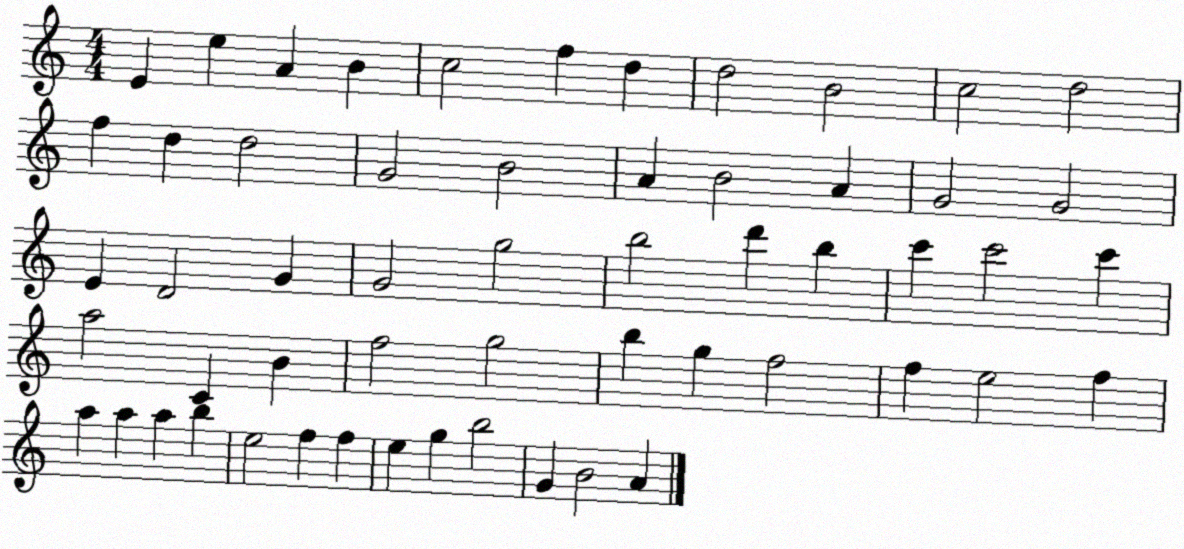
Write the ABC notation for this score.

X:1
T:
M:4/4
L:1/8
K:C
E2 e2 A2 B2 | c4 f2 d2 | d4 B4 | c4 d4 |
f2 d2 d4 | G4 B4 | A2 B4 A2 | G4 G4 |
E2 D4 G2 | G4 g4 | b4 d'2 b2 | c'2 c'4 c'2 |
a4 C2 B2 | f4 g4 | b2 g2 f4 | f2 e4 f2 |
a2 a2 a2 b2 | e4 f2 f2 | e2 g2 b4 | G2 B4 A2 |]